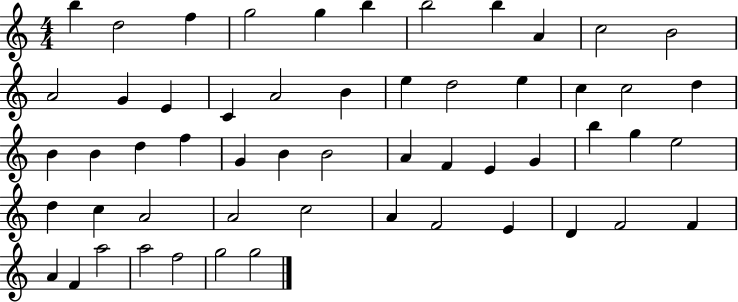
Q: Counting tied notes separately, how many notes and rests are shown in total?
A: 55